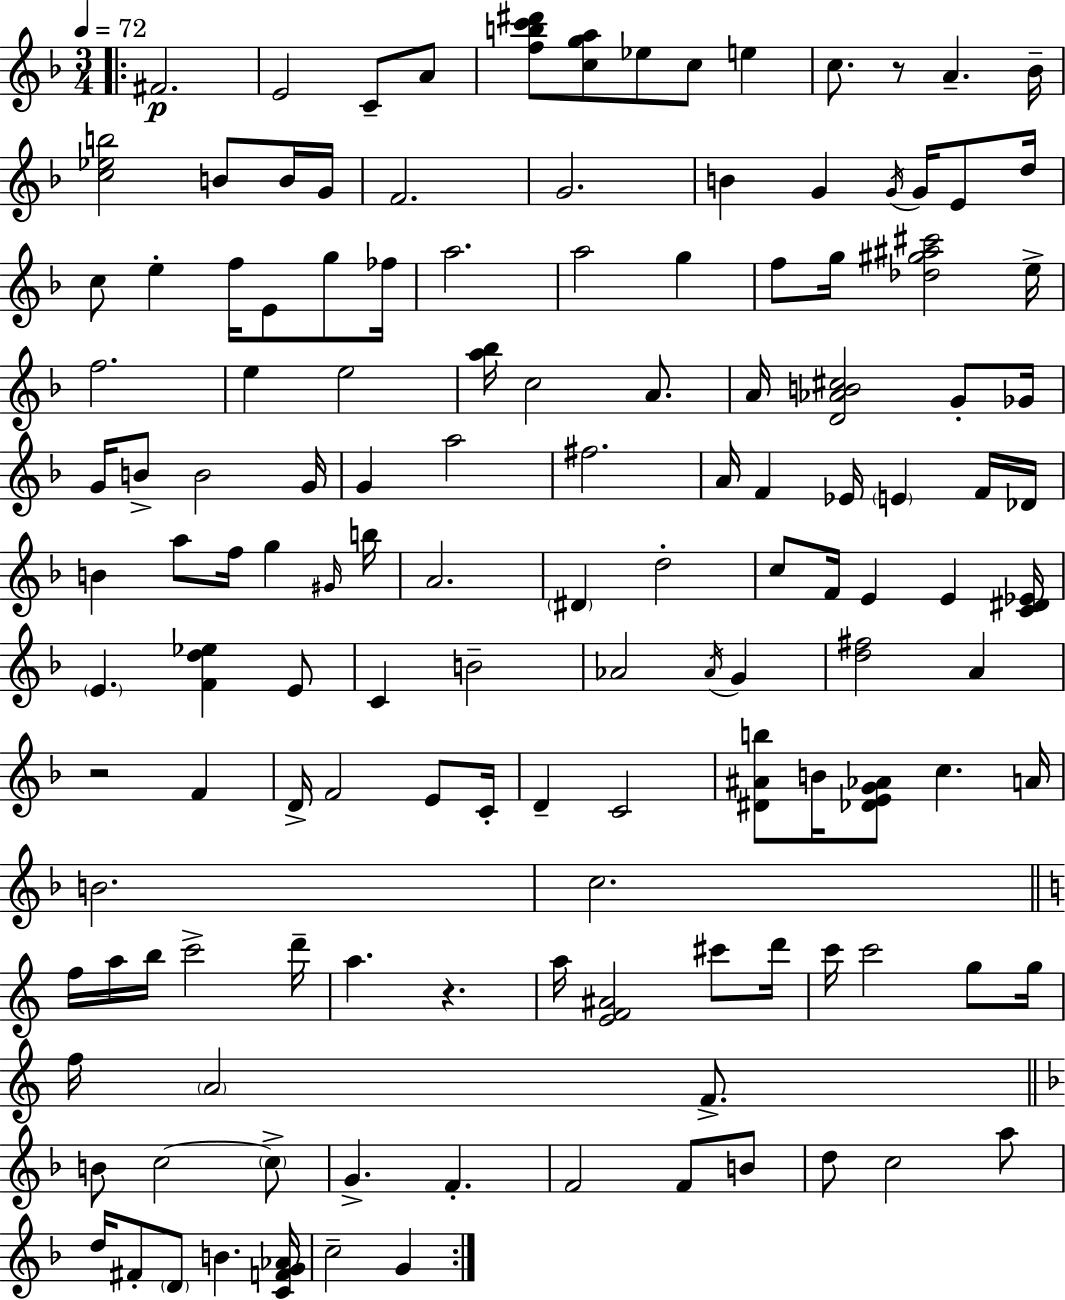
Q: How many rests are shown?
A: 3